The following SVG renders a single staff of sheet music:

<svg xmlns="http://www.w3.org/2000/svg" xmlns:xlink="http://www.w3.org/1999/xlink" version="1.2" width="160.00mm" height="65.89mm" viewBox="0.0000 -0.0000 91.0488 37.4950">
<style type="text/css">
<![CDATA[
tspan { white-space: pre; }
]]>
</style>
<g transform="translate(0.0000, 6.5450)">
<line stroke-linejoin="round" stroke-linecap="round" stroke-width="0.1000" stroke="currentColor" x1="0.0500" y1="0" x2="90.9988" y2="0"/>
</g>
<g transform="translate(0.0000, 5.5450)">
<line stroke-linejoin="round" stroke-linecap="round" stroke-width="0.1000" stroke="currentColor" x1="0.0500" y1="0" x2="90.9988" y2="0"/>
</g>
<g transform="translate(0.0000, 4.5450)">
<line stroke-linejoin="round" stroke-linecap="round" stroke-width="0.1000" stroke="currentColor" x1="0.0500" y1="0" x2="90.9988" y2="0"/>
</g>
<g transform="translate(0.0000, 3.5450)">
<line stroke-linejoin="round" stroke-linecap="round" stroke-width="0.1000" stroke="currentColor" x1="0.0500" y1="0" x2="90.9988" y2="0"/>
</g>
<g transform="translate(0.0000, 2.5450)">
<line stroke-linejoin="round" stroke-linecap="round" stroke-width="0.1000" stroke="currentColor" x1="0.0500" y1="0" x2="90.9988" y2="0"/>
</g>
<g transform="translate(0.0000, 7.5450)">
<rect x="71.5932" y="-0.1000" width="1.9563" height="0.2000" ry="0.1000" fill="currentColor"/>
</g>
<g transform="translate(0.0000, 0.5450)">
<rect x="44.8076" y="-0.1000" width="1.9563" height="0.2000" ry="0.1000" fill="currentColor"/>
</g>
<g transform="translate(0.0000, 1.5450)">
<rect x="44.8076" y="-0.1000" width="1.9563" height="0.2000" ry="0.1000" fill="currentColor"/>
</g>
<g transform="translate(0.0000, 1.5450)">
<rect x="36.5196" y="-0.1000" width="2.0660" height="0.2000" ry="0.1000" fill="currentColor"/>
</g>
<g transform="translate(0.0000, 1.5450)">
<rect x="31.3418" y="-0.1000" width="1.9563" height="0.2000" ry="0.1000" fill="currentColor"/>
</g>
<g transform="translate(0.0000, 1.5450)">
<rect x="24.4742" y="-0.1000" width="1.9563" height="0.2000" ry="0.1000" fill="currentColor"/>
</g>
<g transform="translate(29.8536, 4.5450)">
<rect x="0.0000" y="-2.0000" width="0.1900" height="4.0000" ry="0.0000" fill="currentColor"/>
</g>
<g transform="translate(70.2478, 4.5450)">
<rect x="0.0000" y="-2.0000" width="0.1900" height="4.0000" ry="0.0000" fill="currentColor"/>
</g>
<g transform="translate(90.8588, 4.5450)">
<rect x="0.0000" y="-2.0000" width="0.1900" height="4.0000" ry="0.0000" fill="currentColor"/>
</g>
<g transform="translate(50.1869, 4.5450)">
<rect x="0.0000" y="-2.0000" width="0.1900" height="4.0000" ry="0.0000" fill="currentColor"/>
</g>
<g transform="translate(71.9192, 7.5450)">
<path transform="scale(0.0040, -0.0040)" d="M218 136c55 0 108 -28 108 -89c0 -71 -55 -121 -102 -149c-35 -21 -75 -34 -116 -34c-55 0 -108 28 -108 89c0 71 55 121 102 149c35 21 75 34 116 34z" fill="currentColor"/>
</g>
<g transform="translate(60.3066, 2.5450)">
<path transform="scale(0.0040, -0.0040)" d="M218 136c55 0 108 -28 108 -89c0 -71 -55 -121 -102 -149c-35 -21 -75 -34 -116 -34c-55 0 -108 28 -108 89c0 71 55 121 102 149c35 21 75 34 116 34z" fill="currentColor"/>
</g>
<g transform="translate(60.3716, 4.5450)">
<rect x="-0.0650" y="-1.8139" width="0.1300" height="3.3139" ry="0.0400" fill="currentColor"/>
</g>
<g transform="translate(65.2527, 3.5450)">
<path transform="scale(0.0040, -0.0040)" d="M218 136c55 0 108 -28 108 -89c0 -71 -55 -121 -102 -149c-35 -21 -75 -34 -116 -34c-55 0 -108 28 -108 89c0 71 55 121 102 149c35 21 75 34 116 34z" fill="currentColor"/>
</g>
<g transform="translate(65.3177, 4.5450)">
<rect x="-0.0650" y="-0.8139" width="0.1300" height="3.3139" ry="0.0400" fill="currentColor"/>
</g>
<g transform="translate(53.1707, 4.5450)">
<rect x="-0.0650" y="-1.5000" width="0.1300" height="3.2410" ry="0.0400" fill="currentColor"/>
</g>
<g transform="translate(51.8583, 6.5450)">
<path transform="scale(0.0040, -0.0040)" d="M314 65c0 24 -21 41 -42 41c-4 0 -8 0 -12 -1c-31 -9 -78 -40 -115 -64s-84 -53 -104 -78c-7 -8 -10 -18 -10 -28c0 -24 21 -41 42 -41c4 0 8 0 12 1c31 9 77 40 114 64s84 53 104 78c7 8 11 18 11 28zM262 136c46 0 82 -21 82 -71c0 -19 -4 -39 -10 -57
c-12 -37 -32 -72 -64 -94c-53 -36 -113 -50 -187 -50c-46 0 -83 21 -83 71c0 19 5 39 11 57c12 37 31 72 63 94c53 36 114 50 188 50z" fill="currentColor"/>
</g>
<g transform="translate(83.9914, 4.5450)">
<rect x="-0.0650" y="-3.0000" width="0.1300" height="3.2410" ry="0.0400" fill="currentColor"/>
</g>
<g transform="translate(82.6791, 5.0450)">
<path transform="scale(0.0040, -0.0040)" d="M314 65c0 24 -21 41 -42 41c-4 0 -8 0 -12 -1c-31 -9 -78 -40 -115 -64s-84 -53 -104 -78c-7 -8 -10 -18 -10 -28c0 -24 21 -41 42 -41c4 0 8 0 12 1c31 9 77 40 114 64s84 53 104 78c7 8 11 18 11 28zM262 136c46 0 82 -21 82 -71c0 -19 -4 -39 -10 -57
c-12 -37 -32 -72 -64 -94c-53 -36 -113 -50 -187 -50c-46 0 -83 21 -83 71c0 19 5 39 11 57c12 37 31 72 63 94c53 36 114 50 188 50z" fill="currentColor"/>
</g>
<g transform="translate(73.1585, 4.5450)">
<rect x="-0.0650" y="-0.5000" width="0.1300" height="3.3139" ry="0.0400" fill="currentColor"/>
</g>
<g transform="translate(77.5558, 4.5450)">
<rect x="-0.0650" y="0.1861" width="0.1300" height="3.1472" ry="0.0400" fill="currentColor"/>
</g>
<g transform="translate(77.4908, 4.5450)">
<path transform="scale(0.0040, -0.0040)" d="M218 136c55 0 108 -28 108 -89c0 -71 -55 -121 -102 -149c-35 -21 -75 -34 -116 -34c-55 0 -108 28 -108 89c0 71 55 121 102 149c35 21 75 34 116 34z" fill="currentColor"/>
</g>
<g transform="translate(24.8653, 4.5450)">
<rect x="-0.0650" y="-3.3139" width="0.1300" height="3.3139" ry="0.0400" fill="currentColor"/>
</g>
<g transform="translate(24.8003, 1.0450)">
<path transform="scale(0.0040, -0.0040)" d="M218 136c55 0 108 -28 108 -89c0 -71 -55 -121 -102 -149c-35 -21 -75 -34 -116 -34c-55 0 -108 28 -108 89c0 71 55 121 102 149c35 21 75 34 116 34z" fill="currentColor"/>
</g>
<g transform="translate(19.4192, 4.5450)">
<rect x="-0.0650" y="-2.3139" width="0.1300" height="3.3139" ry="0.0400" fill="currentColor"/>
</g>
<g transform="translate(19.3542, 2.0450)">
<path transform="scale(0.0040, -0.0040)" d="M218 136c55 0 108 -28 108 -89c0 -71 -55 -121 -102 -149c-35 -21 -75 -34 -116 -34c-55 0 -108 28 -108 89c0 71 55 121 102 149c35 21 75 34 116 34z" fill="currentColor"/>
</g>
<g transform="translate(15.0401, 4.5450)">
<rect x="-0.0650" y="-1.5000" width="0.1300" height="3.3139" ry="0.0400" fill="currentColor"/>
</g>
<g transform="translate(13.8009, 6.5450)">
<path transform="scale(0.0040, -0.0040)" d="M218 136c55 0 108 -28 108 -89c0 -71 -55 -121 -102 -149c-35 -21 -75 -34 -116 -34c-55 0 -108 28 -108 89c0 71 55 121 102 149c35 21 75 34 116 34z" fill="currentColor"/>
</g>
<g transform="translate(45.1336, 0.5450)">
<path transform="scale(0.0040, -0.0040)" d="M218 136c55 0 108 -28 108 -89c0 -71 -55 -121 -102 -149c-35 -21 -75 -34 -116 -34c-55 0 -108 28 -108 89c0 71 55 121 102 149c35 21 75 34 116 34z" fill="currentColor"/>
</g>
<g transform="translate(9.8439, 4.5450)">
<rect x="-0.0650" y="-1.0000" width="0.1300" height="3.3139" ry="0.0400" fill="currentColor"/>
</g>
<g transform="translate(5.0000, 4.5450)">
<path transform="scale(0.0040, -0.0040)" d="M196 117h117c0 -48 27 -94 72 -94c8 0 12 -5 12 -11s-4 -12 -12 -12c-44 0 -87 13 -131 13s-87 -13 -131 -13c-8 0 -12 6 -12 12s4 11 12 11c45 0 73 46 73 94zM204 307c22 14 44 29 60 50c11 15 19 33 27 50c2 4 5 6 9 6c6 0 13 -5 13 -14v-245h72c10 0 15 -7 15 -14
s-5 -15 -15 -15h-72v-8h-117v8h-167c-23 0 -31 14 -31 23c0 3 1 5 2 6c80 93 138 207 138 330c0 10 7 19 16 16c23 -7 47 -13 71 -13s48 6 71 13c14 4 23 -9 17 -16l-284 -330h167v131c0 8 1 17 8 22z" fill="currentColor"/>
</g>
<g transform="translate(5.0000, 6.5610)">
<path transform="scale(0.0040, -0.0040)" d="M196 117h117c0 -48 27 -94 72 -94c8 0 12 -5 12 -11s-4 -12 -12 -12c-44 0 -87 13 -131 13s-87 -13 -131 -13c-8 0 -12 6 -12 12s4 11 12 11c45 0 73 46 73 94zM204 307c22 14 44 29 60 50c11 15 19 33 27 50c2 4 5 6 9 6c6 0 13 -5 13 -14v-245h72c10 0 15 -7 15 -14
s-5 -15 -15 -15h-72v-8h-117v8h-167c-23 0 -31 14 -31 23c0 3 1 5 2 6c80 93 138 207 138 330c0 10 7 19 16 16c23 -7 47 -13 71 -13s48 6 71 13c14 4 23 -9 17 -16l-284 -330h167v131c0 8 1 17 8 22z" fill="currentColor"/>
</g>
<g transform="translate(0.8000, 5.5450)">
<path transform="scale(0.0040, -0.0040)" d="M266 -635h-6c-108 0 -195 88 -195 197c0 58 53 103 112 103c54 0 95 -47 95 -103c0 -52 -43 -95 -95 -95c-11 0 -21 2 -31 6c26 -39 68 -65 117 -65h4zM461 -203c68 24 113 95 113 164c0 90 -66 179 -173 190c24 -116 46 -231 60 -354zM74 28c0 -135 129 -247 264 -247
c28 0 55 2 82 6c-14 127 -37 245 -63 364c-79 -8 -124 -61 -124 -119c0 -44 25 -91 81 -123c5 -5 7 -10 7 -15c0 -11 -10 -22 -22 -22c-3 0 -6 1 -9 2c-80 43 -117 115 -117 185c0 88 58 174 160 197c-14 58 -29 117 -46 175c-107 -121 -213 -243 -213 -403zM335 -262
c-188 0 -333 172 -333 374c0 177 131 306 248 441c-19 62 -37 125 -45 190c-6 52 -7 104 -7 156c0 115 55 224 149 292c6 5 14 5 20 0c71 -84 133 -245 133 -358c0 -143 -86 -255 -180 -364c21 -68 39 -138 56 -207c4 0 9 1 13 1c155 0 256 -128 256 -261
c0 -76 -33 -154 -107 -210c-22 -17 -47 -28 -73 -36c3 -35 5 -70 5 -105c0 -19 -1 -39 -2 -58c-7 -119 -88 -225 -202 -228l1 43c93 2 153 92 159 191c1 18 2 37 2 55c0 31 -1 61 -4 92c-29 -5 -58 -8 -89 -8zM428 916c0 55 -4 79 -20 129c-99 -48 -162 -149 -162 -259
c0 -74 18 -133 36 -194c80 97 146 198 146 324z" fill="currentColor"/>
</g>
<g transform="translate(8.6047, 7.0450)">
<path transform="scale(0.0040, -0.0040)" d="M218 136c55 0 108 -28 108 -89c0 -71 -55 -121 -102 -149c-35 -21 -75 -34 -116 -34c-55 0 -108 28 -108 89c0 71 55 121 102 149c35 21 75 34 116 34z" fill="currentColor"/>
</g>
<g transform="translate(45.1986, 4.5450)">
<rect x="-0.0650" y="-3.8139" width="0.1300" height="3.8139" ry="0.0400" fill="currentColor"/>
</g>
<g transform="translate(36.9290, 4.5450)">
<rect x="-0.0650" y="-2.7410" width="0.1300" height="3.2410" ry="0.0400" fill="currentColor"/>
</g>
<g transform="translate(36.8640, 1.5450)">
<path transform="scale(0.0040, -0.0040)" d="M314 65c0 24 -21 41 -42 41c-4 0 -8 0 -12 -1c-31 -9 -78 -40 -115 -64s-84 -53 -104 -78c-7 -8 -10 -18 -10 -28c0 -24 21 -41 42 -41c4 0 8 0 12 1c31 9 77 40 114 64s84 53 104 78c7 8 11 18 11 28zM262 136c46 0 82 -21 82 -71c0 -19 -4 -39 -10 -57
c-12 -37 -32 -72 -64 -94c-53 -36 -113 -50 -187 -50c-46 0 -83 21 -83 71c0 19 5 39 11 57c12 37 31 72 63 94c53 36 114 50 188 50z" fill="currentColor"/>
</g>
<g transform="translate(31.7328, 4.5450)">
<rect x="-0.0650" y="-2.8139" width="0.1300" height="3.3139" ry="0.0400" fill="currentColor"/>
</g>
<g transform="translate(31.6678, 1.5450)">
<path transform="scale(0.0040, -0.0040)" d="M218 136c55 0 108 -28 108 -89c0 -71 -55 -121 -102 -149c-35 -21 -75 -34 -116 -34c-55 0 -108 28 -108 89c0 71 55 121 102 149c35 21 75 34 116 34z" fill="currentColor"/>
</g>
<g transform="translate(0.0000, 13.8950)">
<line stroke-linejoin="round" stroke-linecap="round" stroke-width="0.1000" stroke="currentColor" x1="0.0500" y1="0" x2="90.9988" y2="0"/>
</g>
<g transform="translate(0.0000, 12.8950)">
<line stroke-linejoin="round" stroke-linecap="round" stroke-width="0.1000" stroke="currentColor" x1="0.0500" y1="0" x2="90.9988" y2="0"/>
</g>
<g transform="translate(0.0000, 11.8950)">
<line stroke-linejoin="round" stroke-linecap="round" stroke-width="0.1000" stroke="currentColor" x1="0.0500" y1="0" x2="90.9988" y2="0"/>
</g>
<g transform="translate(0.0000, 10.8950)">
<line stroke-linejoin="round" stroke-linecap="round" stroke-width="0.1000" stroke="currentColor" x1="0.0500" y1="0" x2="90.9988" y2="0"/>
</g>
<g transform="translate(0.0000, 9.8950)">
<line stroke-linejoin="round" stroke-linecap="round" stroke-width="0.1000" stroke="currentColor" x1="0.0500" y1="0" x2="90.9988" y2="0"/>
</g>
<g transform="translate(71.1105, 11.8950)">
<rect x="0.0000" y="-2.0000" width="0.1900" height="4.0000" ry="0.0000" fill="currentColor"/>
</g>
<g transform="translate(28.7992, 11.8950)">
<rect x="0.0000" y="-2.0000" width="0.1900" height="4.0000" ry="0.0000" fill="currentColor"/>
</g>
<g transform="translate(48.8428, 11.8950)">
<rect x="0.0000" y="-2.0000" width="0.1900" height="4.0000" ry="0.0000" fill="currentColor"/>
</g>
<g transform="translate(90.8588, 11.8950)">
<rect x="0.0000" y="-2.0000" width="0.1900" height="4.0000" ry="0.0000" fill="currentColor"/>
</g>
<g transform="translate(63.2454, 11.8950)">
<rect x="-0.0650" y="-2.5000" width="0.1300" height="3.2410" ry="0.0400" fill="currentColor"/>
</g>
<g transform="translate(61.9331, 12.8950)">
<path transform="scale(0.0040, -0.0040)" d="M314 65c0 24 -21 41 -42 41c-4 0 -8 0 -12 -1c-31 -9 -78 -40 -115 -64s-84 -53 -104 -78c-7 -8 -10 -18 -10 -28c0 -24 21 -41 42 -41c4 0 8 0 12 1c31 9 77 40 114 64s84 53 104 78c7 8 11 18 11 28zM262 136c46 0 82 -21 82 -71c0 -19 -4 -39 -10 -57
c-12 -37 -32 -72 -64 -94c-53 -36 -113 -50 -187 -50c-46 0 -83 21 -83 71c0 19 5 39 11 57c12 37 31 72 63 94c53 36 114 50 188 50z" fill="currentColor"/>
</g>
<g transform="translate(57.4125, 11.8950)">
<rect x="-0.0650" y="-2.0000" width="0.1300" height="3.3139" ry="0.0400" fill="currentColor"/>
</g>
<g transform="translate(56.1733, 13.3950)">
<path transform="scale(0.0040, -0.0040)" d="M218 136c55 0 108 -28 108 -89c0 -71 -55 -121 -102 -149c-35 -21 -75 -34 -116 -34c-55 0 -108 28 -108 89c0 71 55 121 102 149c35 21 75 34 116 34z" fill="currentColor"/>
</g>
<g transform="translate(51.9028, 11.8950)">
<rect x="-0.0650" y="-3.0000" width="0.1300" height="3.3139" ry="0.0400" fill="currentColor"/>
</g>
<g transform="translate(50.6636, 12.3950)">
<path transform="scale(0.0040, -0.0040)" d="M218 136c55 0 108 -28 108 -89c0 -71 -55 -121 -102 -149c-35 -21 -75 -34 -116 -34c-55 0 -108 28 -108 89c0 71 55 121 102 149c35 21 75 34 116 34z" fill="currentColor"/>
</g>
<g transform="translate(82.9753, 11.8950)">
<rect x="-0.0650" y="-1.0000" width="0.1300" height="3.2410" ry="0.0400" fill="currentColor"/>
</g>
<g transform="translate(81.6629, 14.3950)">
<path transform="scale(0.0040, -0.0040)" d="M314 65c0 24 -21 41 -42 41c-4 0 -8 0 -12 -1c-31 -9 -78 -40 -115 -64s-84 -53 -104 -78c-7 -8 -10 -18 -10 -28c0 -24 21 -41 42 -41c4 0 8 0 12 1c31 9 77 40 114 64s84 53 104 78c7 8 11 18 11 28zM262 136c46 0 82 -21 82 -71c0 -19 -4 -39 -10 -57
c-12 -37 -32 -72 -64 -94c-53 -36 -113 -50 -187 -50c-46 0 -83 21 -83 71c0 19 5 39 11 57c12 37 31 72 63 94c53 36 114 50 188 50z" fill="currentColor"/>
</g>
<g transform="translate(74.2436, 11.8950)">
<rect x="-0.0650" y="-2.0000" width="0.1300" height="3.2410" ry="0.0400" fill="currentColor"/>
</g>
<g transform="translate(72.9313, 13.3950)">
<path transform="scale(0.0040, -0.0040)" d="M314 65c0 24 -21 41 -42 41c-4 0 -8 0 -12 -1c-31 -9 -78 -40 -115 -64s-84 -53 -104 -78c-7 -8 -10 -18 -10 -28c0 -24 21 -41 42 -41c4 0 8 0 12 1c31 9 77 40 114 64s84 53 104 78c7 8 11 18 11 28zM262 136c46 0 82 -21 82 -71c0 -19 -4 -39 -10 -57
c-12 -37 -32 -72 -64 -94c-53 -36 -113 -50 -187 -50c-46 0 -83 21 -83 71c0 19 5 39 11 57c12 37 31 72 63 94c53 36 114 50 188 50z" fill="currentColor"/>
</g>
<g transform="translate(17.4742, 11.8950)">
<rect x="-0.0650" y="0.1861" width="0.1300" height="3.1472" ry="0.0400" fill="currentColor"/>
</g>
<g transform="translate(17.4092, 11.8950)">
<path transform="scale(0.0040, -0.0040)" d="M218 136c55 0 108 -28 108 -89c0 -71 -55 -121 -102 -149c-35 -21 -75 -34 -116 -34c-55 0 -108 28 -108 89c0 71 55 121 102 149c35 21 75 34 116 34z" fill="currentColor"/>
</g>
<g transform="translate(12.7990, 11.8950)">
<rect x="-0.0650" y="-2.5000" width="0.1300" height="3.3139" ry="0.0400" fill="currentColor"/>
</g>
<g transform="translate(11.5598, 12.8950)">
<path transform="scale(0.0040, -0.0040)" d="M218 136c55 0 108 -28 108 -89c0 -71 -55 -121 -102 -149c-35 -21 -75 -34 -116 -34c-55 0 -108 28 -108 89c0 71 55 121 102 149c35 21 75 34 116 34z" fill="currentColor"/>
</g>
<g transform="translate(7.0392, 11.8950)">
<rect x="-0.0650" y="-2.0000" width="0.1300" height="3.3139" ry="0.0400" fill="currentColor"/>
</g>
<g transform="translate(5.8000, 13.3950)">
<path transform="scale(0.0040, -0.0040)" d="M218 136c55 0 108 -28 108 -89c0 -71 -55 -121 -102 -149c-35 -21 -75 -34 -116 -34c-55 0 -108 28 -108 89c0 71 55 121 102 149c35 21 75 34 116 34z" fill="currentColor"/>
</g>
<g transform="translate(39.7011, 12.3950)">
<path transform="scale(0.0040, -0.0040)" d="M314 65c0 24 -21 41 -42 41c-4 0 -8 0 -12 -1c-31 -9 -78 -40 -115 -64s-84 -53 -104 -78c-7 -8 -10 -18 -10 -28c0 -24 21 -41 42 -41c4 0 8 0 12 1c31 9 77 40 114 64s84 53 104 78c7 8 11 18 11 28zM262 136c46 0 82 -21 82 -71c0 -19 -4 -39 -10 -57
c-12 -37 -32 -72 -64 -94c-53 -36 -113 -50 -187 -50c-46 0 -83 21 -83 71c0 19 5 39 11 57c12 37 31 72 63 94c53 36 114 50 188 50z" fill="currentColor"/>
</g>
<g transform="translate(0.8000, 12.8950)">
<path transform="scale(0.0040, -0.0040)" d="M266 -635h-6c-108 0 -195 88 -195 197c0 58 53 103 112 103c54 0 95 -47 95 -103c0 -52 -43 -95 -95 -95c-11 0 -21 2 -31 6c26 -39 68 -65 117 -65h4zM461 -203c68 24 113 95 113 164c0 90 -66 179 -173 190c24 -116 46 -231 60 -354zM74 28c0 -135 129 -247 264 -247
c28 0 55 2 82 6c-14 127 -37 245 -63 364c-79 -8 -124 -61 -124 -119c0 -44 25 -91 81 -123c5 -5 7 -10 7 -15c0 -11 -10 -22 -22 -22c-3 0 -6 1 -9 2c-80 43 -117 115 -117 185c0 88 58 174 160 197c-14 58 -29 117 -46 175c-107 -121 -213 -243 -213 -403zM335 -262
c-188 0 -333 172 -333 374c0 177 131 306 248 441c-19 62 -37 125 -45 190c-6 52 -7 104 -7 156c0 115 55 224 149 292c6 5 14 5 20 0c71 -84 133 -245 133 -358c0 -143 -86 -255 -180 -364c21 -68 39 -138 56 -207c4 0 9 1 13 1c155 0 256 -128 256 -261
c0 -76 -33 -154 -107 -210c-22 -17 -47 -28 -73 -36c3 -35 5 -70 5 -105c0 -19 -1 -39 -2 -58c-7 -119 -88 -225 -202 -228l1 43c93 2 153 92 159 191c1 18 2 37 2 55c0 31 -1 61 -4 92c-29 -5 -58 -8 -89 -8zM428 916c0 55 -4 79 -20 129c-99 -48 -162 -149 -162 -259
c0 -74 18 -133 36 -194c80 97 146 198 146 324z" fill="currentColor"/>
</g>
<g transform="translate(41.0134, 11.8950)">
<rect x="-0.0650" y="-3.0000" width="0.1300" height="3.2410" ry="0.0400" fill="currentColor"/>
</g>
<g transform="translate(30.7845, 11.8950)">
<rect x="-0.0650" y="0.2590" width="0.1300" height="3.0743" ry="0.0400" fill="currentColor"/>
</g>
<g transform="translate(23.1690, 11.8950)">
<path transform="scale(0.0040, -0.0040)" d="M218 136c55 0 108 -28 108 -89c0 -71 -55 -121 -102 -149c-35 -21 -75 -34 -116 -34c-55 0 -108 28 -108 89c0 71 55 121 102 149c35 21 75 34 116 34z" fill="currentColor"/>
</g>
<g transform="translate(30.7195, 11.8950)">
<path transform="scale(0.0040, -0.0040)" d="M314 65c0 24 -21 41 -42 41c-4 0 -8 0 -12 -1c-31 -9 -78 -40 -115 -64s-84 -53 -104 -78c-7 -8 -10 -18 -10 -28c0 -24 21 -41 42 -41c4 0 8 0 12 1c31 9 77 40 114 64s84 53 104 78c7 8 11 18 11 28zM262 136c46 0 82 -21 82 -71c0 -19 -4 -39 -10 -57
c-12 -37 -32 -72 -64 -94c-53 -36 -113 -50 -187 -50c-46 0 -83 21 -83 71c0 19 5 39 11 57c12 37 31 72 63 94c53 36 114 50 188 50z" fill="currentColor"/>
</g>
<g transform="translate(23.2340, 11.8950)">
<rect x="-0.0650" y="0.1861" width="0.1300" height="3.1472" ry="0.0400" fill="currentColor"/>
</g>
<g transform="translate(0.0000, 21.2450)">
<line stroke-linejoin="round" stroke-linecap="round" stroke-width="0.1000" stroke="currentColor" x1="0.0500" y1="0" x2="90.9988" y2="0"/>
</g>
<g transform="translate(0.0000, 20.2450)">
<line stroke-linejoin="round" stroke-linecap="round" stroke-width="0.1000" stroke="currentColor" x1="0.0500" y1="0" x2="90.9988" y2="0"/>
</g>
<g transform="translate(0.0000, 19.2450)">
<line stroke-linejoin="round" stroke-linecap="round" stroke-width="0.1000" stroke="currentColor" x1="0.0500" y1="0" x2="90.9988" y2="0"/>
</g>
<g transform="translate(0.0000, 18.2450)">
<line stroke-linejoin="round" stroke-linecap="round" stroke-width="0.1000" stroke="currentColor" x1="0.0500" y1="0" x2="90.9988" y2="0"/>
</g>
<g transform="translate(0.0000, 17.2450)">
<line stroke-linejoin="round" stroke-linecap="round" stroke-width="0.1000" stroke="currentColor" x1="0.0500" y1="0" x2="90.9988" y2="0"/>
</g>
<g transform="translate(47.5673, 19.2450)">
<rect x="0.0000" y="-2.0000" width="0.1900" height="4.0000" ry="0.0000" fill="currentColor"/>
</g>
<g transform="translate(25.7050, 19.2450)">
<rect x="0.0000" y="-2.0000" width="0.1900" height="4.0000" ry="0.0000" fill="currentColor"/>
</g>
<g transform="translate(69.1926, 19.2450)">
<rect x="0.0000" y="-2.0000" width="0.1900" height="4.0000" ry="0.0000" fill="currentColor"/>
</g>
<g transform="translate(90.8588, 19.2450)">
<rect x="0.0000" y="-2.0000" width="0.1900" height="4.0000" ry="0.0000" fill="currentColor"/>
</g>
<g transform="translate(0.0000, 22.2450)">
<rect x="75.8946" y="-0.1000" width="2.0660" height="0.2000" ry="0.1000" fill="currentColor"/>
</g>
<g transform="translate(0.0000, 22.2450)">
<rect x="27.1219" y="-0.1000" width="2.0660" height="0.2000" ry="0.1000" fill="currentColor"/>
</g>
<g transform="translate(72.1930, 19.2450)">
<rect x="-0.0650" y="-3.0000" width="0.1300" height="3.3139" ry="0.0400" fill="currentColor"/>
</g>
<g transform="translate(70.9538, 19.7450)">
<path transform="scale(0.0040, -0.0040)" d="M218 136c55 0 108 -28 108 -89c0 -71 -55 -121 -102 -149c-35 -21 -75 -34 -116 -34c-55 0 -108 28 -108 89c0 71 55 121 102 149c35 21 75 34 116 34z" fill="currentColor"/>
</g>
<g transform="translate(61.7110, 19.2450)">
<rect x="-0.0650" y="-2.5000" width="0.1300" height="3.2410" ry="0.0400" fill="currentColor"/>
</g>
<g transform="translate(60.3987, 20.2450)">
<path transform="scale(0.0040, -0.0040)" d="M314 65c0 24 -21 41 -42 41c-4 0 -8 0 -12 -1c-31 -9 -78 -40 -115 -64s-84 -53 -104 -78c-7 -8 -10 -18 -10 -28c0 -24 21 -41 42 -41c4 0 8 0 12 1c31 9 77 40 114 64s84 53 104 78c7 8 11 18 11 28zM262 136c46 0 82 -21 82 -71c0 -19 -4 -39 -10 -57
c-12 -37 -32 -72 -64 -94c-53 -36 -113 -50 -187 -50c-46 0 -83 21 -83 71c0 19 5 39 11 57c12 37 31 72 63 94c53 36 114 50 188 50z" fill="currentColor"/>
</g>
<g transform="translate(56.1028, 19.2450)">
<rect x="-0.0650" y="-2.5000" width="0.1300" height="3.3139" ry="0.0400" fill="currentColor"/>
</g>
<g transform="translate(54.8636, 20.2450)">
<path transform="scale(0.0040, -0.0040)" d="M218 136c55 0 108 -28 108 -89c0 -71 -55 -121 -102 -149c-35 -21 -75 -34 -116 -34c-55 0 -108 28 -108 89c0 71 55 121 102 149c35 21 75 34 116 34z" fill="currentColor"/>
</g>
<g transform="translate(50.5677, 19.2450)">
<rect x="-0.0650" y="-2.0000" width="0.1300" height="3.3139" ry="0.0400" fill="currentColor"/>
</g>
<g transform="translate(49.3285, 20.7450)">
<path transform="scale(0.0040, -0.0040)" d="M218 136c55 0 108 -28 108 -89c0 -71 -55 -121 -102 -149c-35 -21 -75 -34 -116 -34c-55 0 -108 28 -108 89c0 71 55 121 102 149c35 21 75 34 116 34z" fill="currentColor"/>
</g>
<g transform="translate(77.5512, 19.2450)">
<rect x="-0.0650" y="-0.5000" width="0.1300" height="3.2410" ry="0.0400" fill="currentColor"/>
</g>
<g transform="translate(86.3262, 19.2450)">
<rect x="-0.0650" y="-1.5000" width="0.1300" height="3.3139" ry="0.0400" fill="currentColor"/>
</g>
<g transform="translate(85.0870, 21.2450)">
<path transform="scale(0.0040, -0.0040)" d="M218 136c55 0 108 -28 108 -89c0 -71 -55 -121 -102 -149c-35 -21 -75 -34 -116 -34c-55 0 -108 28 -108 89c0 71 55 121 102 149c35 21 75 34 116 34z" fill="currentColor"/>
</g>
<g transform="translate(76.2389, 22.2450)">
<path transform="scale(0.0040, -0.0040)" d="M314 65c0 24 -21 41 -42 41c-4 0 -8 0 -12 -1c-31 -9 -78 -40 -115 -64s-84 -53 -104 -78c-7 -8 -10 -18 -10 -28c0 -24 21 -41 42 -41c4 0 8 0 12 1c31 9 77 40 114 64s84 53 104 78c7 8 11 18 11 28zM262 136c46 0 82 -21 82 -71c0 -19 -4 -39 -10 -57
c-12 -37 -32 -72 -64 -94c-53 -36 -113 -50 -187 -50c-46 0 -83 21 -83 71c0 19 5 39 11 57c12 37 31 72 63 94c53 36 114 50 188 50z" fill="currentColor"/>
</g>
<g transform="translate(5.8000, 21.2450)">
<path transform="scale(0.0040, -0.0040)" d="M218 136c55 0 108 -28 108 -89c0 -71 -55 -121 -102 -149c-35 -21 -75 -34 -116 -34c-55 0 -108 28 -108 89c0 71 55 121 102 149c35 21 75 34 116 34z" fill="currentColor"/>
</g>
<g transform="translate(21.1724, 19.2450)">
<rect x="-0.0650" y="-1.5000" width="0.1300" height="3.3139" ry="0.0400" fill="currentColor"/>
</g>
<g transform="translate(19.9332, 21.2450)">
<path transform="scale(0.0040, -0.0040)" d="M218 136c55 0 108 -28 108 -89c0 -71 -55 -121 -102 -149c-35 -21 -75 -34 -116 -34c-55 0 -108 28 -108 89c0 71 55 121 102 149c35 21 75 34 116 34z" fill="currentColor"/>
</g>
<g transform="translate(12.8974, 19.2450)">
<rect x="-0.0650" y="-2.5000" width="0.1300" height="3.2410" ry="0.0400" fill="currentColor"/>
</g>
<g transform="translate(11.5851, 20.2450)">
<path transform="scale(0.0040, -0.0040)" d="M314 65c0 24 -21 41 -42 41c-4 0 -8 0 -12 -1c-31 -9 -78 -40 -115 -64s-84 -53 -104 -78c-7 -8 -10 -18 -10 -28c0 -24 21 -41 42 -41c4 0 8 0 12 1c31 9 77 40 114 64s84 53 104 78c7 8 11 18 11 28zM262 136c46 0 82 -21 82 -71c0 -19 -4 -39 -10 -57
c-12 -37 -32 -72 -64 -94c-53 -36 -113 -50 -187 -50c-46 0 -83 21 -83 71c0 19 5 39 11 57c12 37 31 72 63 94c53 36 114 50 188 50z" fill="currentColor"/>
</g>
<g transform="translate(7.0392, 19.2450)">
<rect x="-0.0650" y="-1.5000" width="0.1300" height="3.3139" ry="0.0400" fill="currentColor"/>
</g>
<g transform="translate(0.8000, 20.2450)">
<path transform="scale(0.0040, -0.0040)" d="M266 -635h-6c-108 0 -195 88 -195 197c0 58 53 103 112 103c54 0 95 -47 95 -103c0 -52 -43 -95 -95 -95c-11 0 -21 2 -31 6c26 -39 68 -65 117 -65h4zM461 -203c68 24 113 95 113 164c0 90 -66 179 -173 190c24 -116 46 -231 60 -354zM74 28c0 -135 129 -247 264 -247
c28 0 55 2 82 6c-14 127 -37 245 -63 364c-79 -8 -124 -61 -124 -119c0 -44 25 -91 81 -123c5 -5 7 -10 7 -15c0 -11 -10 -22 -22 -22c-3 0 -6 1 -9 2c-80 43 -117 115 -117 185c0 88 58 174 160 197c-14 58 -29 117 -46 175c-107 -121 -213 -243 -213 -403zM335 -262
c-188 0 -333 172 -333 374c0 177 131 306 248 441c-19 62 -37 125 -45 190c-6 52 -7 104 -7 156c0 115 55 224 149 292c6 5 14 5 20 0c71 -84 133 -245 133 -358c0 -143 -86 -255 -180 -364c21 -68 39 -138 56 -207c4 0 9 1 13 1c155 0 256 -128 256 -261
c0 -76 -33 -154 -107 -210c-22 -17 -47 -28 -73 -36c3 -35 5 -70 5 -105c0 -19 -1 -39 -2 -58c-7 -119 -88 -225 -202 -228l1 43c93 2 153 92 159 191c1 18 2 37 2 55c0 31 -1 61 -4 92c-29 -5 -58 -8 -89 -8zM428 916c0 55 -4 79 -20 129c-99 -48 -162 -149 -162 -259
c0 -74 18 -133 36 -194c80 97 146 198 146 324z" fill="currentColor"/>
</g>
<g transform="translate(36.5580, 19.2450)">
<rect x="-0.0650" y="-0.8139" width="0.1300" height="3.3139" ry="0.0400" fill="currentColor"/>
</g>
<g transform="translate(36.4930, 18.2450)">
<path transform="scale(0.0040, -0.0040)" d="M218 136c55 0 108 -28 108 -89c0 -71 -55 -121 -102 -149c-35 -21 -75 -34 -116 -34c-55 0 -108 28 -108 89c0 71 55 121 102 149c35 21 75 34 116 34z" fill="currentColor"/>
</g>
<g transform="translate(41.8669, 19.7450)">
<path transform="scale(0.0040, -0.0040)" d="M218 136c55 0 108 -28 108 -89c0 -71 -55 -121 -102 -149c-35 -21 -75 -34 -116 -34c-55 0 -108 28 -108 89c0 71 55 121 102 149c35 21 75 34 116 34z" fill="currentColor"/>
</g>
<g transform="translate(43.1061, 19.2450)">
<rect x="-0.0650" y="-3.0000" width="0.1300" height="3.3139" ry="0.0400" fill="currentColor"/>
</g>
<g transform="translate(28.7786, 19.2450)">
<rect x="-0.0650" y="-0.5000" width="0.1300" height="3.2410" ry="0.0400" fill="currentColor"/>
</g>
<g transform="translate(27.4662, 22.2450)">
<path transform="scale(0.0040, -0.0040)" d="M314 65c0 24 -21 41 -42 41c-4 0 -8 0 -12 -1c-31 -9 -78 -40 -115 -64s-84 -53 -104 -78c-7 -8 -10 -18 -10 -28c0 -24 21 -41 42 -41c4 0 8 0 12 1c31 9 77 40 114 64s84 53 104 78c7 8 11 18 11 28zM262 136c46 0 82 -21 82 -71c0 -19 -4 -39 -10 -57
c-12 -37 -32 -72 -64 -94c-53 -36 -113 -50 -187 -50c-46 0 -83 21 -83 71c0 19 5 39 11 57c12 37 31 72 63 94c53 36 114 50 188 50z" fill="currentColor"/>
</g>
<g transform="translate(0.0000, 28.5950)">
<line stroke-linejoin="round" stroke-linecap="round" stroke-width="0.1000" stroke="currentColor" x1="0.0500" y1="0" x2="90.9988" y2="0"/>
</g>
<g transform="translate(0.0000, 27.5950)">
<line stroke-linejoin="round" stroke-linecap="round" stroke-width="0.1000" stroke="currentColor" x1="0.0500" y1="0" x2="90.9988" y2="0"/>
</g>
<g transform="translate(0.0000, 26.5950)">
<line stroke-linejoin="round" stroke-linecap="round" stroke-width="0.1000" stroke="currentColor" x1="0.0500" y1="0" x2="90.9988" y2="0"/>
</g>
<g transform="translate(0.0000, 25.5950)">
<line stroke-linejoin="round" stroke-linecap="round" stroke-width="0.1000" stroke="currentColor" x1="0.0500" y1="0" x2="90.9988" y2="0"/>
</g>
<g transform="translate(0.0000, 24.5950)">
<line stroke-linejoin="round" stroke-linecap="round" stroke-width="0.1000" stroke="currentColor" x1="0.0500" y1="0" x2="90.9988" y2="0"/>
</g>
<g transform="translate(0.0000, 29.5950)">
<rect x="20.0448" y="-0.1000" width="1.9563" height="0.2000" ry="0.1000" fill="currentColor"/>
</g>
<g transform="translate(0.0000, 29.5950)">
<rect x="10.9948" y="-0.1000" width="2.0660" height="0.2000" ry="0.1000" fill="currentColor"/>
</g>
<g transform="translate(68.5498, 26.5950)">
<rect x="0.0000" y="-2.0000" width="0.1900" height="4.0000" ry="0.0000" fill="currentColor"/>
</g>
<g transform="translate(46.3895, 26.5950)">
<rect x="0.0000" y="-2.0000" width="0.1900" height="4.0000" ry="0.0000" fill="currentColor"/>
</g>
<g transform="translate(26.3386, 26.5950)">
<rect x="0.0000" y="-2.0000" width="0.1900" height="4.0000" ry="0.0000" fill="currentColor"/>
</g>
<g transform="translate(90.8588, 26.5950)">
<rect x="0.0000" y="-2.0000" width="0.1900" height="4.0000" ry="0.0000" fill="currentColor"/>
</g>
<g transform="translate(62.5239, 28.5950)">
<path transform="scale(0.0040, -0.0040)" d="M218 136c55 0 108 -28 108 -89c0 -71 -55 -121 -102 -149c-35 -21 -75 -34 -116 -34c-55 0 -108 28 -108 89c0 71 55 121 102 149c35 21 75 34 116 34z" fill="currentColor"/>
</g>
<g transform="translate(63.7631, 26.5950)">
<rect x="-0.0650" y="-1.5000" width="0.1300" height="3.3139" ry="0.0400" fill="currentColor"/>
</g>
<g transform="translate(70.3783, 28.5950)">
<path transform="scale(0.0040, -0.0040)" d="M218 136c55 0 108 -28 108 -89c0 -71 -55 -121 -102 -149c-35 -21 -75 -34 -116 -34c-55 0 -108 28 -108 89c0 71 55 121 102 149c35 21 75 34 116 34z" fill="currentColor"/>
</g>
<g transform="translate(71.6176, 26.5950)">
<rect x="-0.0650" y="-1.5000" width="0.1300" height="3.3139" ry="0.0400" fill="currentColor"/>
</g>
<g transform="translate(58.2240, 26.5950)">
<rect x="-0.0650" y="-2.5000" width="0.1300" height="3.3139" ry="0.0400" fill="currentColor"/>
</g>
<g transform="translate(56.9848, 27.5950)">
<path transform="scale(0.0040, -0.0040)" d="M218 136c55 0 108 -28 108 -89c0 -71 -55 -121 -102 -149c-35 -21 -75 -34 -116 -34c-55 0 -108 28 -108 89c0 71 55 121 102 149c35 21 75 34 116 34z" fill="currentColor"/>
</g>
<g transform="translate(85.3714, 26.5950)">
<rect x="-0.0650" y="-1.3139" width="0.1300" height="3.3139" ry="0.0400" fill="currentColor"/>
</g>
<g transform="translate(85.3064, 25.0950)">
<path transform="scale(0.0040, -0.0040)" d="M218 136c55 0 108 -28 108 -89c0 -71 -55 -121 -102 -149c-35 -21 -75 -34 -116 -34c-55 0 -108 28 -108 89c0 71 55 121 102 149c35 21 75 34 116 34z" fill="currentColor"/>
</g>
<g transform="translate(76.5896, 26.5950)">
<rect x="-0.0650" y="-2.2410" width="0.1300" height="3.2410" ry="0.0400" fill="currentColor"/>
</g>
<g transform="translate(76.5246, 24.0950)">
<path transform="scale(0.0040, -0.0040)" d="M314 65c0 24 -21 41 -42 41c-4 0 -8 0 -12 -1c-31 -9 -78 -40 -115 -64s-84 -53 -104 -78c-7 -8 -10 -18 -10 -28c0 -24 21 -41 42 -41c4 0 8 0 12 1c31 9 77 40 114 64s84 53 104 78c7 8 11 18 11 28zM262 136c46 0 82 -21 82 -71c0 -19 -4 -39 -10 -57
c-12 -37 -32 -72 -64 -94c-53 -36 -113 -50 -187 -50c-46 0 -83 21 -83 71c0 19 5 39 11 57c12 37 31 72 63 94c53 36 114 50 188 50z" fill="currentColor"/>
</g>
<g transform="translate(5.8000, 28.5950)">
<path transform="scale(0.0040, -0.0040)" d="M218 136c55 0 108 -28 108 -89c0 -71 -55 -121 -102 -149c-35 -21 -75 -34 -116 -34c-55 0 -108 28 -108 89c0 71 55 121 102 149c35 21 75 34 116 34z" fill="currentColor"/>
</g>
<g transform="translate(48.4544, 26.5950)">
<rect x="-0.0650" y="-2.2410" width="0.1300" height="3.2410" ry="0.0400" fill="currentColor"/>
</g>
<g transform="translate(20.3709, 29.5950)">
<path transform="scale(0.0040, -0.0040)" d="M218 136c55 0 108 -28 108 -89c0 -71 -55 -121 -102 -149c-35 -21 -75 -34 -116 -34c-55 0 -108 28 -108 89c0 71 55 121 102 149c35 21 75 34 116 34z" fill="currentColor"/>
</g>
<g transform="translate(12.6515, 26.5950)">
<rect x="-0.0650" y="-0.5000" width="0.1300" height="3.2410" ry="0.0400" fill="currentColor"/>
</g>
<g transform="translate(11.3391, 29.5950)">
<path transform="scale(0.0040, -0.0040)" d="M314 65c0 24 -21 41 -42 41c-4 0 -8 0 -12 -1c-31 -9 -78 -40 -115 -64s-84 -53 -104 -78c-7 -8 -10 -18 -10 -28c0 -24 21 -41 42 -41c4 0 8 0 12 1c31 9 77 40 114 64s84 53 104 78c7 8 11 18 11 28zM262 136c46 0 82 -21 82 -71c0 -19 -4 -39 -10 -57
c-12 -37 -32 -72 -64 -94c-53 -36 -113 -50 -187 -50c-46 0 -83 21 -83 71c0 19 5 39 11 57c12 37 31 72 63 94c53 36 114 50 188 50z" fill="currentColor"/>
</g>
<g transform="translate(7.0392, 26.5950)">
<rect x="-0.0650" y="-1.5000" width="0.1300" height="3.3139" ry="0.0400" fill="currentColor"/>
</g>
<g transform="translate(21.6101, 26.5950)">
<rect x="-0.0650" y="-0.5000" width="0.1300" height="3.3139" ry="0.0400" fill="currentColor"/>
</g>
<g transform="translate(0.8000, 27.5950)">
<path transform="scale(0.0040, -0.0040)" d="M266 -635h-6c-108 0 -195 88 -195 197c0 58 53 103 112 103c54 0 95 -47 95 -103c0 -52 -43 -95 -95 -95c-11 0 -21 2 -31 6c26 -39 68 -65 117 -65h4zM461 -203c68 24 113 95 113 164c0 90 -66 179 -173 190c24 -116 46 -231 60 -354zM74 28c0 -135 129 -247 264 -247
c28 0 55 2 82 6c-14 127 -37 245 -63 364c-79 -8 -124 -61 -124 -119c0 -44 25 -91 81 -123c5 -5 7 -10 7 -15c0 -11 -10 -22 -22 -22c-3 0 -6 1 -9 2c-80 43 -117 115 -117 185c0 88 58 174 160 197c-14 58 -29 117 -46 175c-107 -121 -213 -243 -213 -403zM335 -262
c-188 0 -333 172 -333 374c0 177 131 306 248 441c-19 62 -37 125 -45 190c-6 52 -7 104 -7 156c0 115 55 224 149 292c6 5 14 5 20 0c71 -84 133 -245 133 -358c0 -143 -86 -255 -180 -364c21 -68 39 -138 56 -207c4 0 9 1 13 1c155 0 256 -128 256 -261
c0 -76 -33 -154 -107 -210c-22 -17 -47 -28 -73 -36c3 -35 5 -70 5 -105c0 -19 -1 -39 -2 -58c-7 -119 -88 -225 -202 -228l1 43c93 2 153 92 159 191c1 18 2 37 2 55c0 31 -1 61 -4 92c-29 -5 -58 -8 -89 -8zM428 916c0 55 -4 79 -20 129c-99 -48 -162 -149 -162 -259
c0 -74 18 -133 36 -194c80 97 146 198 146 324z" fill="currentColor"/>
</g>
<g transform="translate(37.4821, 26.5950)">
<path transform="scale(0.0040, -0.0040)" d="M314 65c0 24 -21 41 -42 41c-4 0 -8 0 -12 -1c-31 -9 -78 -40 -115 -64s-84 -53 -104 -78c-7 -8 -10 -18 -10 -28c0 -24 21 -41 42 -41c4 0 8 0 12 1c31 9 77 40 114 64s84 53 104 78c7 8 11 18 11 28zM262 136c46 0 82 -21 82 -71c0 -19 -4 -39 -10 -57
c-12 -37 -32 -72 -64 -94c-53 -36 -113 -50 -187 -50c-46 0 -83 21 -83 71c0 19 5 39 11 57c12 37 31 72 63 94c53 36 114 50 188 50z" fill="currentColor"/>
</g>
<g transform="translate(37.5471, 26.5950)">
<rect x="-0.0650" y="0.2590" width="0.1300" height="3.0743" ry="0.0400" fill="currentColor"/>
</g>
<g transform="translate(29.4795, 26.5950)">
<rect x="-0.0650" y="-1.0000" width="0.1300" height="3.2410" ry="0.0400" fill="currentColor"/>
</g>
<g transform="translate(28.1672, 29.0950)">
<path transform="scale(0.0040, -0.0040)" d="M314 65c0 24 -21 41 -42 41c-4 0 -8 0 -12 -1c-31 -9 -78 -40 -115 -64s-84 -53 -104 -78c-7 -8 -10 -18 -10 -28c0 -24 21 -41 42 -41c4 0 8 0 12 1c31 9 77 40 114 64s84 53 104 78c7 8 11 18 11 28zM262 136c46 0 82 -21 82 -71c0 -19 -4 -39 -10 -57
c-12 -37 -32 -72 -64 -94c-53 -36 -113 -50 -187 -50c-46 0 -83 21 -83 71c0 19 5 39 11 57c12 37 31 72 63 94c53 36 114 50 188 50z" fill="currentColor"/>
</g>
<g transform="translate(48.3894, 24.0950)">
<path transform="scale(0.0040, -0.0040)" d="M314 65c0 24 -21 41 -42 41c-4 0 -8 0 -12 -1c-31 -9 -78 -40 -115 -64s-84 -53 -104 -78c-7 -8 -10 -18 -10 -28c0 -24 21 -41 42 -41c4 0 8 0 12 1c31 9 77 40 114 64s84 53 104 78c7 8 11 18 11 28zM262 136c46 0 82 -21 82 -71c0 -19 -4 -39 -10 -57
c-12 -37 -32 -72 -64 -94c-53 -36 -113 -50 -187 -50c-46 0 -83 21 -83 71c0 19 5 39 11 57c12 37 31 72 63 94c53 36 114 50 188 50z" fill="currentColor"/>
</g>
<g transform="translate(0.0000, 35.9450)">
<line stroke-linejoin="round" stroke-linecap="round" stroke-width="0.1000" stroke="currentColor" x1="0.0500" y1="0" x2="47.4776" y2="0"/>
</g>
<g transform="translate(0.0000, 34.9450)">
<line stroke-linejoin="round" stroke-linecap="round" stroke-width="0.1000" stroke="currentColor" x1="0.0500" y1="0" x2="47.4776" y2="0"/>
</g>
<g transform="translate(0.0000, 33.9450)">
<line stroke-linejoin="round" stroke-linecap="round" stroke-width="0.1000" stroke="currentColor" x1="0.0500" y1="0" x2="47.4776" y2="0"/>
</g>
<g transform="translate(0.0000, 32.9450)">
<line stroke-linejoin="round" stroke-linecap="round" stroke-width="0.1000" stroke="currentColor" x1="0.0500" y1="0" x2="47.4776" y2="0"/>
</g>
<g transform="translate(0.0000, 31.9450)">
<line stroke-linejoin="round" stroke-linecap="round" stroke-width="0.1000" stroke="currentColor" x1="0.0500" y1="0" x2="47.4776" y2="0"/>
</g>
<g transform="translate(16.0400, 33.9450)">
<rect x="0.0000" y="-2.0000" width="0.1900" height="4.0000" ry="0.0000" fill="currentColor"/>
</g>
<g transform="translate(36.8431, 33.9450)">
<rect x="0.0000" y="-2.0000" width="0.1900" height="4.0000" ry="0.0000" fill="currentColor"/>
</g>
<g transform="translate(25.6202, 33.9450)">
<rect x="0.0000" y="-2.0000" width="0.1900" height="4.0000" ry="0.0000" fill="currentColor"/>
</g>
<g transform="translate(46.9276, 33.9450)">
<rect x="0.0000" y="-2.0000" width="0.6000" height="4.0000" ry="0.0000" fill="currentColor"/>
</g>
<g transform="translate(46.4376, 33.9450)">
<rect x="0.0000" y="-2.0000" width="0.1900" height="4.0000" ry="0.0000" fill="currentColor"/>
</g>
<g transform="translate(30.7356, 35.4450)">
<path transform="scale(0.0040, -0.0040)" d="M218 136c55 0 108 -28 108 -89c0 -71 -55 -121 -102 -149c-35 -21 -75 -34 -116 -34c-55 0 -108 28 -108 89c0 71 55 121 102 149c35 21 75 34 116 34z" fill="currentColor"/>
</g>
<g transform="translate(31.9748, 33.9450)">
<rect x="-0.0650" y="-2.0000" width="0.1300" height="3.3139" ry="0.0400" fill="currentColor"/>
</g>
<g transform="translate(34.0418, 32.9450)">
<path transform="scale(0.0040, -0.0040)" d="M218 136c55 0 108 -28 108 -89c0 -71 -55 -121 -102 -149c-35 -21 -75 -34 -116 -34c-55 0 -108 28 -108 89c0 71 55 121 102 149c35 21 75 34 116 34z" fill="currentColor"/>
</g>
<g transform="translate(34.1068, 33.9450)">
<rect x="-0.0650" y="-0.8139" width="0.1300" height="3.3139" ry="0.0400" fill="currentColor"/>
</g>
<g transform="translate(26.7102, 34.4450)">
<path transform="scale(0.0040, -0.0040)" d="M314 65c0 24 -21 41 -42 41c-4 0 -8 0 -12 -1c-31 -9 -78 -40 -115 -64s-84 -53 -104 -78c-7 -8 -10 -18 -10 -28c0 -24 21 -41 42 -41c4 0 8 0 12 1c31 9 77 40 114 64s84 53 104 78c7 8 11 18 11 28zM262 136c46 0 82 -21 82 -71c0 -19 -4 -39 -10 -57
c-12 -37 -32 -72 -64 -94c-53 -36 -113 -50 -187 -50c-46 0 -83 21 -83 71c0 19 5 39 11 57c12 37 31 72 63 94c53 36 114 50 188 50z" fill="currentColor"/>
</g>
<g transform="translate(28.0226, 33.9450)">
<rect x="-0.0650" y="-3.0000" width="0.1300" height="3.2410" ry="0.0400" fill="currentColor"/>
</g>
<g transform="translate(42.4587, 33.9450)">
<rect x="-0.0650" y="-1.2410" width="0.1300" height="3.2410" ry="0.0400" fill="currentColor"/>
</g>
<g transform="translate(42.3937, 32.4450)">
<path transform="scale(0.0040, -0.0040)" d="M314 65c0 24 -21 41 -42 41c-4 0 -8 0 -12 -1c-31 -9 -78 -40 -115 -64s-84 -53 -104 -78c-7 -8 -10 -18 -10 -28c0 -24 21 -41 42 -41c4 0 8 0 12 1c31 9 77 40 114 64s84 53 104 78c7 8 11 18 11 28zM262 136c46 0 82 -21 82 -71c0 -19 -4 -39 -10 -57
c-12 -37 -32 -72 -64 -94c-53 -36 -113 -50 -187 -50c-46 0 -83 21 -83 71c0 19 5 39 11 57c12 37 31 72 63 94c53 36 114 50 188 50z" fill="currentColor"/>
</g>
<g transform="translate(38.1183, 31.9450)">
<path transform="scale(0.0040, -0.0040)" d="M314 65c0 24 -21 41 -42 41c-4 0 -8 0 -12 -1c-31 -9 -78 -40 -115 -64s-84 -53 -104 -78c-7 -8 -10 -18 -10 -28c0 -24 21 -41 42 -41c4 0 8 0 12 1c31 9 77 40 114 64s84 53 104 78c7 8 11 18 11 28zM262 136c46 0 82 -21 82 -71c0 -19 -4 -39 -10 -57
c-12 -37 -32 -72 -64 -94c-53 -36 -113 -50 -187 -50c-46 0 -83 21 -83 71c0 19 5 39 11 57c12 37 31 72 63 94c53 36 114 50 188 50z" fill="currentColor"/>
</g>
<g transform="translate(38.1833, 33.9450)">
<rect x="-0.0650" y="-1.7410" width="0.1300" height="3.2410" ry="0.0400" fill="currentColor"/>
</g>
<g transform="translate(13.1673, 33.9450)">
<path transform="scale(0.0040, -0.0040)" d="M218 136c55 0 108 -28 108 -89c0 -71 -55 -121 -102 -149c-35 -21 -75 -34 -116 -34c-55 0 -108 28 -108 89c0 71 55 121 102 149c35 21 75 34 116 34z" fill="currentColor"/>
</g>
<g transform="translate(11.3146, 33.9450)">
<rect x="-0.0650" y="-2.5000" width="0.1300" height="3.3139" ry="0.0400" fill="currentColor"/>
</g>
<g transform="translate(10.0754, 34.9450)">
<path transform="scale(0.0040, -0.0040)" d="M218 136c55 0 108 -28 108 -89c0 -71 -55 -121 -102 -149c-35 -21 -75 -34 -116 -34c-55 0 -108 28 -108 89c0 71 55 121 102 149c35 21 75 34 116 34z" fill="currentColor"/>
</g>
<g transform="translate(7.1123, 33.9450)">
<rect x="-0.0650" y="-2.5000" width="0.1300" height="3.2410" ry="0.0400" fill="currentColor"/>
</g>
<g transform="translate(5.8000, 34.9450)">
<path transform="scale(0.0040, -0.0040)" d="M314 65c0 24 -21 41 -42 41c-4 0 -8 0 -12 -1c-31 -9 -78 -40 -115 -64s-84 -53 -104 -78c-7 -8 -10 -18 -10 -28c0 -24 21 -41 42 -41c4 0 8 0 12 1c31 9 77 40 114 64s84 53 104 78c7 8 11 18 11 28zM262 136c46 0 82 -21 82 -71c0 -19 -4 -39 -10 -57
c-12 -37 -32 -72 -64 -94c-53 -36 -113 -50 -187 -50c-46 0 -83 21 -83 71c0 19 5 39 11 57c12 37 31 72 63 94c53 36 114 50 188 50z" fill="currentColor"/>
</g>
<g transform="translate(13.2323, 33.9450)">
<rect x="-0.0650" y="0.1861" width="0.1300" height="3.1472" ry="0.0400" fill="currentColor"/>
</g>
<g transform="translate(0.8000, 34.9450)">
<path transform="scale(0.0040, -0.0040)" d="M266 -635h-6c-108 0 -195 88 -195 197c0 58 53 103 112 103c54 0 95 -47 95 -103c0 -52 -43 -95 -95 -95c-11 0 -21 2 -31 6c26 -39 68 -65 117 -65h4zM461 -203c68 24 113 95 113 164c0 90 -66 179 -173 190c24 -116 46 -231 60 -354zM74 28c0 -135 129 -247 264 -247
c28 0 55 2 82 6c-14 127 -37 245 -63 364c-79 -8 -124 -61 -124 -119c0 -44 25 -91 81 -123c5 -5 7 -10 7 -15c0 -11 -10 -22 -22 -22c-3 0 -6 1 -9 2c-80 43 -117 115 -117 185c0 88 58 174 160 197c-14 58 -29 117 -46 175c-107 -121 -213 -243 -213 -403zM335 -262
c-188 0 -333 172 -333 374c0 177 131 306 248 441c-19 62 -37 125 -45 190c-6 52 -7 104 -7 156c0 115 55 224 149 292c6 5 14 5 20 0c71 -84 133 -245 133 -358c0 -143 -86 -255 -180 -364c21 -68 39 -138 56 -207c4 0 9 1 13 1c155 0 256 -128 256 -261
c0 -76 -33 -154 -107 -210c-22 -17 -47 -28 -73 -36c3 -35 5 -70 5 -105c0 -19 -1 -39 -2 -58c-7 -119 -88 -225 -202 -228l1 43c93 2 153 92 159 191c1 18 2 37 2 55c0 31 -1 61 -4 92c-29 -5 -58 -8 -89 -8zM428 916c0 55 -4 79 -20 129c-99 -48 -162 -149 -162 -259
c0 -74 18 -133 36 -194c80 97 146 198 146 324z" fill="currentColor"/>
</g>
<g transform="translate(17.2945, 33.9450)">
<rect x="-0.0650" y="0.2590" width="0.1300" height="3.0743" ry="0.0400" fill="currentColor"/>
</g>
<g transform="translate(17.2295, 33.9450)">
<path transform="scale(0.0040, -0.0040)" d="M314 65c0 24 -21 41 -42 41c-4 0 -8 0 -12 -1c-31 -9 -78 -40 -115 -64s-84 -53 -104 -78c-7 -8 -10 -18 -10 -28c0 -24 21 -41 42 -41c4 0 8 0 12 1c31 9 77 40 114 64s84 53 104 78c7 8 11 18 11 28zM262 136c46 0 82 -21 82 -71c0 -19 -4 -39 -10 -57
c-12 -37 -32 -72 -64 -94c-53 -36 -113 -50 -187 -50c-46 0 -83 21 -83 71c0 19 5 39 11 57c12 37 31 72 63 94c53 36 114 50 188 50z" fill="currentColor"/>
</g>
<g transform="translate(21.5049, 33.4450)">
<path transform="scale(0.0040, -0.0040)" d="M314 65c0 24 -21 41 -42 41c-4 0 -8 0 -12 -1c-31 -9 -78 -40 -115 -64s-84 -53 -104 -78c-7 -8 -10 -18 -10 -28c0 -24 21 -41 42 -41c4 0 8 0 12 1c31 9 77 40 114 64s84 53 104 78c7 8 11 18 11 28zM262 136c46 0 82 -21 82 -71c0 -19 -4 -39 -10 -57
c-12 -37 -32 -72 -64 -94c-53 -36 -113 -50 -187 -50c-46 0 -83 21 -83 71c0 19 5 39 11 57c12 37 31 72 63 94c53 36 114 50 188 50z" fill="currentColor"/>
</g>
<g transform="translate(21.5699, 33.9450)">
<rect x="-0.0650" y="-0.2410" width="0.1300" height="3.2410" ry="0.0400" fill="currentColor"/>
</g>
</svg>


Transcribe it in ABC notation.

X:1
T:
M:4/4
L:1/8
K:C
D2 E2 g2 b2 | a2 a4 c'2 | E4 f2 d2 | C2 B2 A4 |
F2 G2 B2 B2 | B4 A4 | A2 F2 G4 | F4 D4 |
E2 G4 E2 | C4 d2 A2 | F2 G2 G4 | A2 C4 E2 |
E2 C4 C2 | D4 B4 | g4 G2 E2 | E2 g4 e2 |
G4 G2 B2 | B4 c4 | A4 F2 d2 | f4 e4 |]